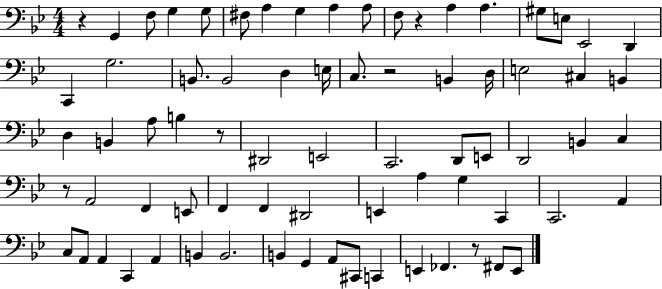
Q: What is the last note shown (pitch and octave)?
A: E2